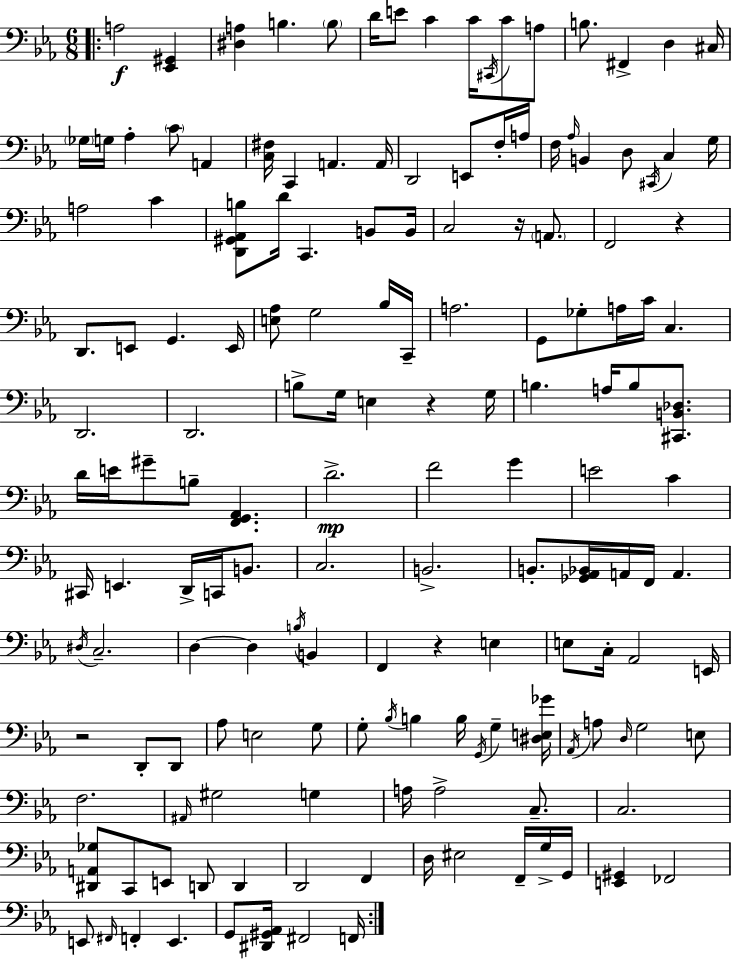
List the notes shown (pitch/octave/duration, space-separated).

A3/h [Eb2,G#2]/q [D#3,A3]/q B3/q. B3/e D4/s E4/e C4/q C4/s {C#2/s} C4/e A3/e B3/e. F#2/q D3/q C#3/s Gb3/s G3/s Ab3/q C4/e A2/q [C3,F#3]/s C2/q A2/q. A2/s D2/h E2/e F3/s A3/s F3/s {Ab3/s} B2/q D3/e {C#2/s} C3/q G3/s A3/h C4/q [D2,G#2,Ab2,B3]/e D4/s C2/q. B2/e B2/s C3/h R/s A2/e. F2/h R/q D2/e. E2/e G2/q. E2/s [E3,Ab3]/e G3/h Bb3/s C2/s A3/h. G2/e Gb3/e A3/s C4/s C3/q. D2/h. D2/h. B3/e G3/s E3/q R/q G3/s B3/q. A3/s B3/e [C#2,B2,Db3]/e. D4/s E4/s G#4/e B3/e [F2,G2,Ab2]/q. D4/h. F4/h G4/q E4/h C4/q C#2/s E2/q. D2/s C2/s B2/e. C3/h. B2/h. B2/e. [Gb2,Ab2,Bb2]/s A2/s F2/s A2/q. {D#3/s} C3/h. D3/q D3/q {B3/s} B2/q F2/q R/q E3/q E3/e C3/s Ab2/h E2/s R/h D2/e D2/e Ab3/e E3/h G3/e G3/e {Bb3/s} B3/q B3/s {G2/s} G3/q [D#3,E3,Gb4]/s {Ab2/s} A3/e {D3/s} G3/h E3/e F3/h. {A#2/s} G#3/h G3/q A3/s A3/h C3/e. C3/h. [D#2,A2,Gb3]/e C2/e E2/e D2/e D2/q D2/h F2/q D3/s E#3/h F2/s G3/s G2/s [E2,G#2]/q Fb2/h E2/e {F#2/s} F2/q E2/q. G2/e [D#2,G#2,Ab2]/s F#2/h F2/s